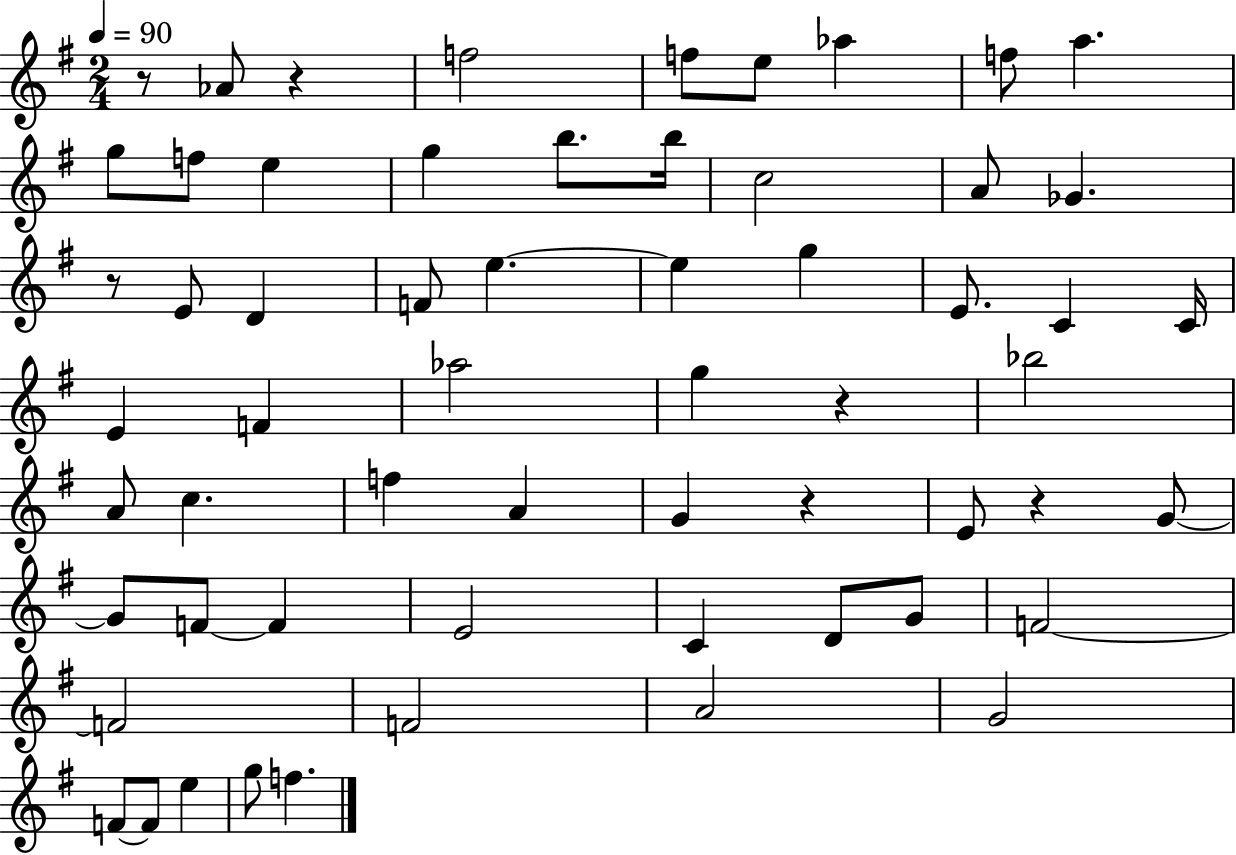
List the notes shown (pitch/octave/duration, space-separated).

R/e Ab4/e R/q F5/h F5/e E5/e Ab5/q F5/e A5/q. G5/e F5/e E5/q G5/q B5/e. B5/s C5/h A4/e Gb4/q. R/e E4/e D4/q F4/e E5/q. E5/q G5/q E4/e. C4/q C4/s E4/q F4/q Ab5/h G5/q R/q Bb5/h A4/e C5/q. F5/q A4/q G4/q R/q E4/e R/q G4/e G4/e F4/e F4/q E4/h C4/q D4/e G4/e F4/h F4/h F4/h A4/h G4/h F4/e F4/e E5/q G5/e F5/q.